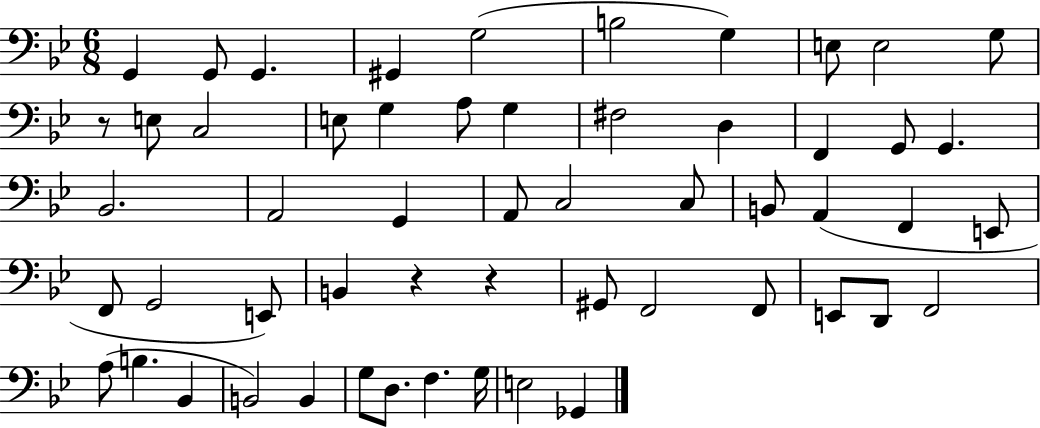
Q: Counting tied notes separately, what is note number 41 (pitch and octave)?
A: F2